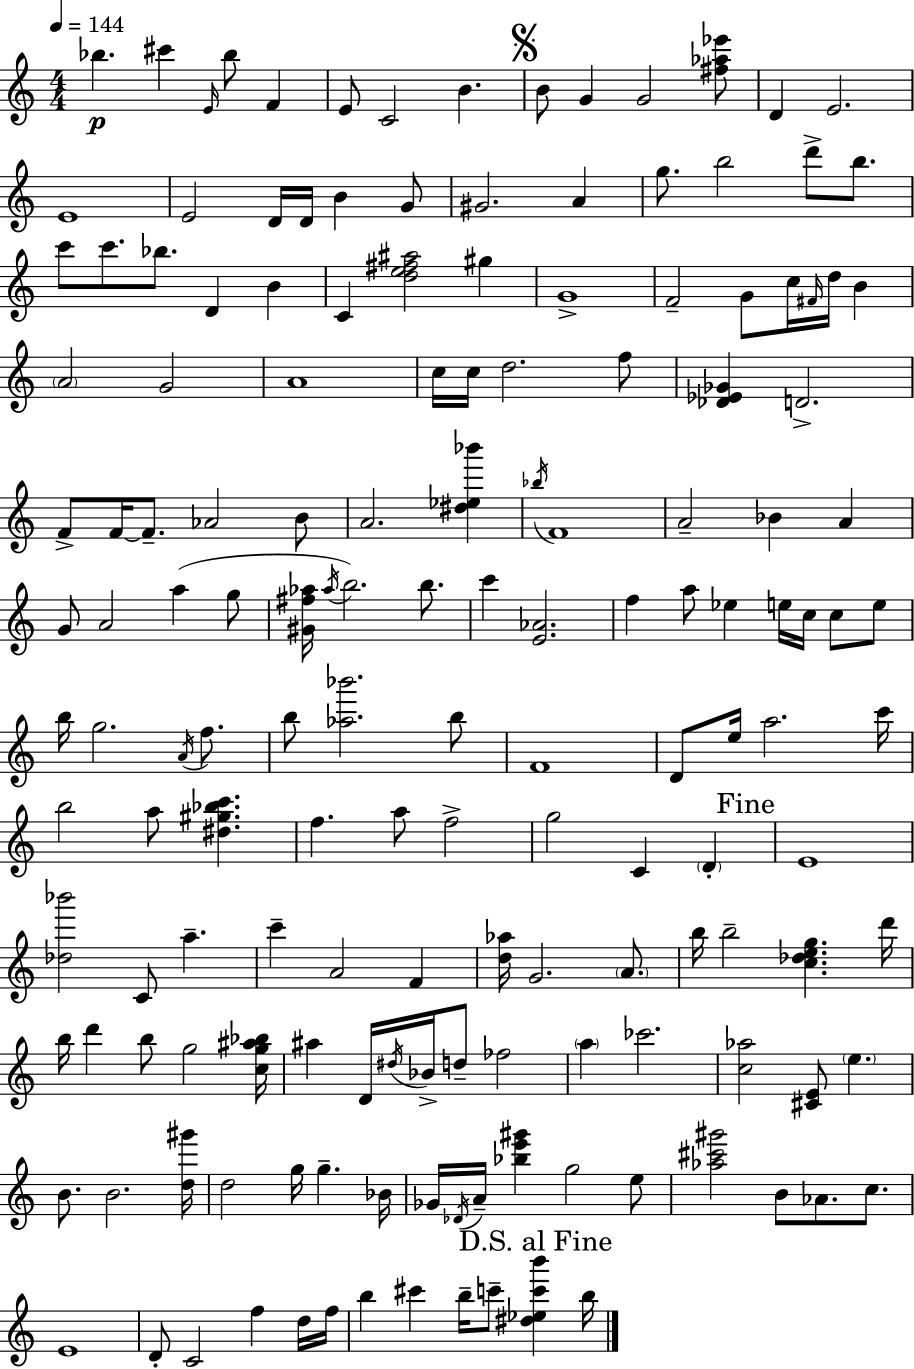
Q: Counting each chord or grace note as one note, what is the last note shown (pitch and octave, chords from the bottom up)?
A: B5